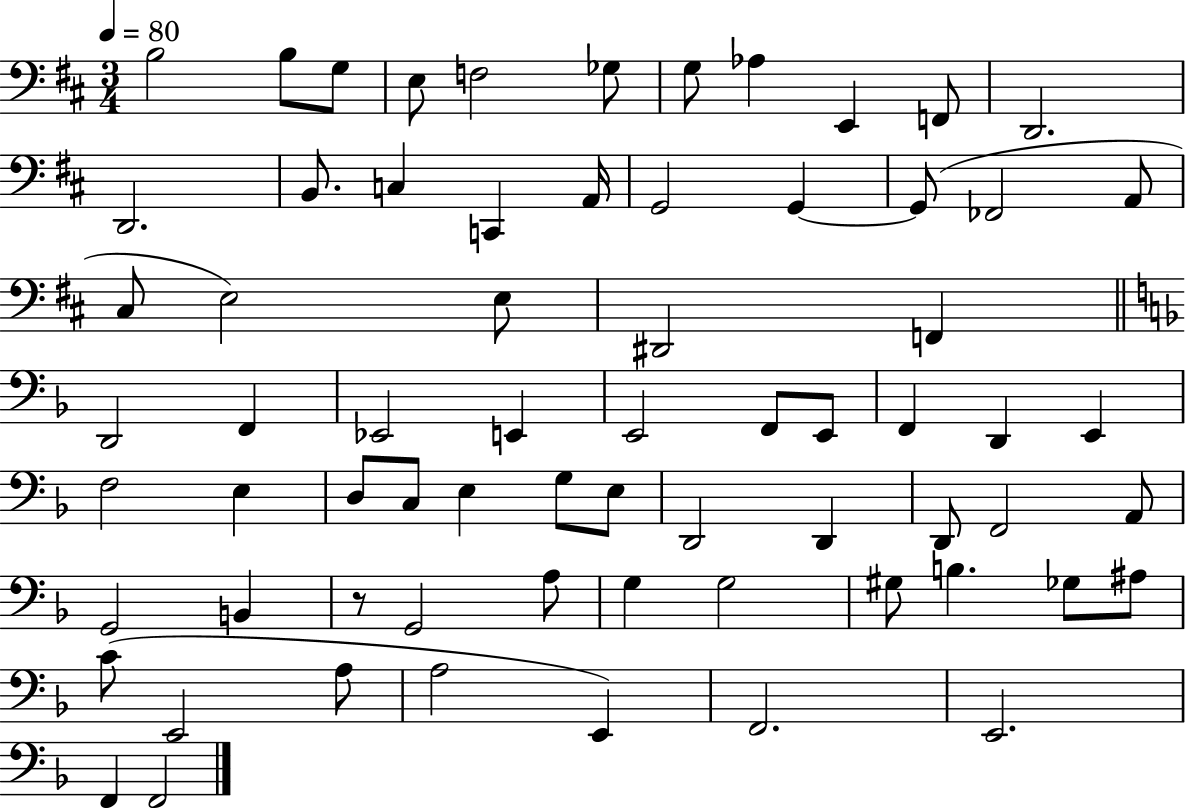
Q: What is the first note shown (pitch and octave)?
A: B3